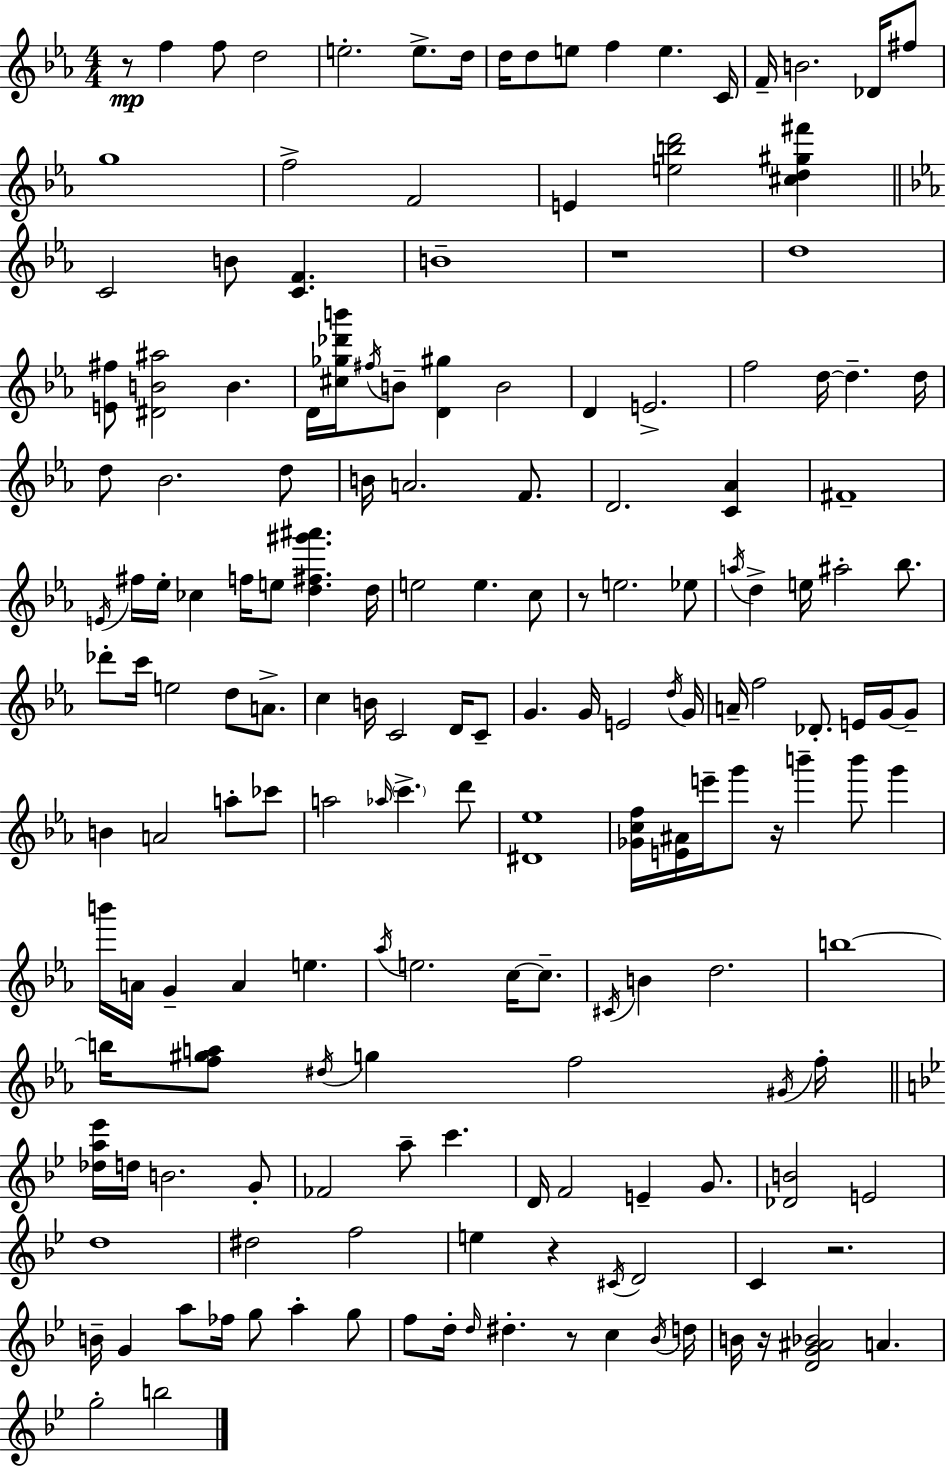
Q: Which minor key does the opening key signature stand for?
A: C minor